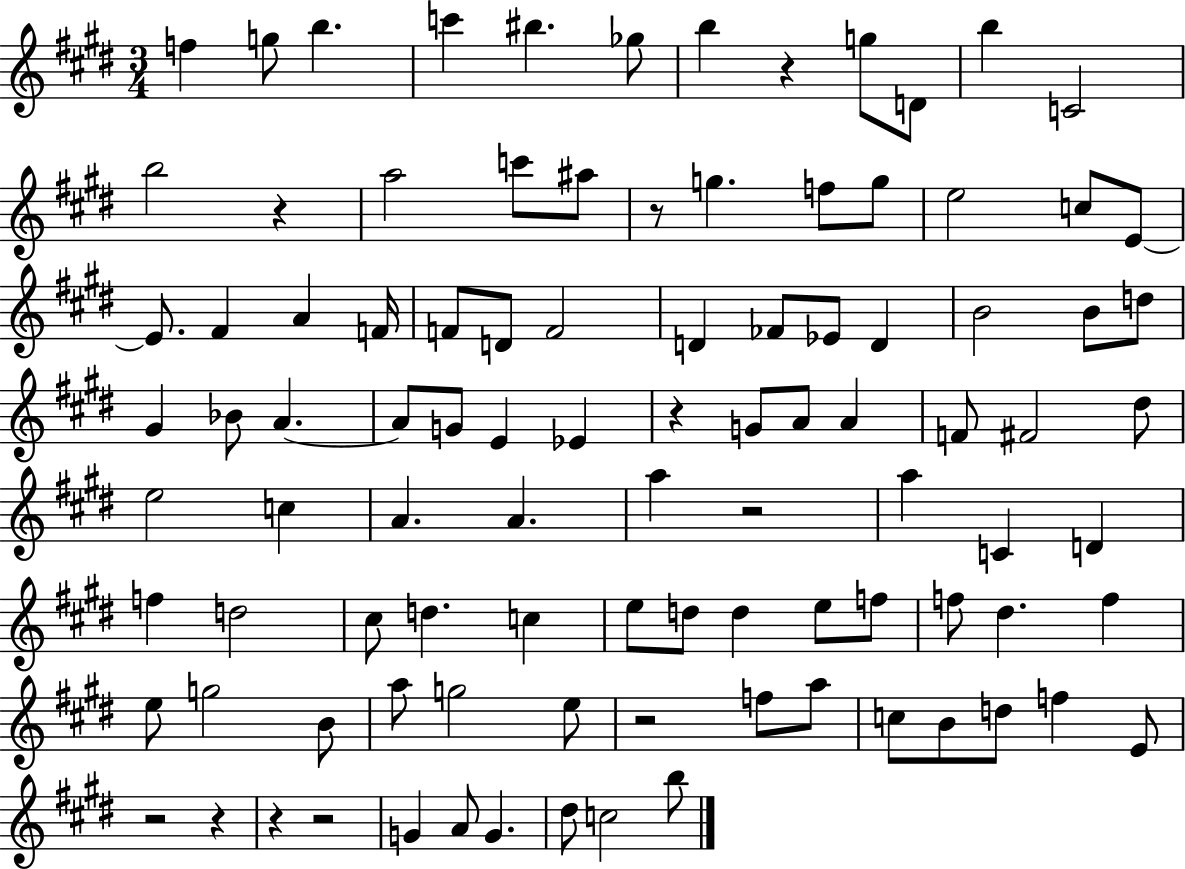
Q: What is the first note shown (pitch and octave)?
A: F5